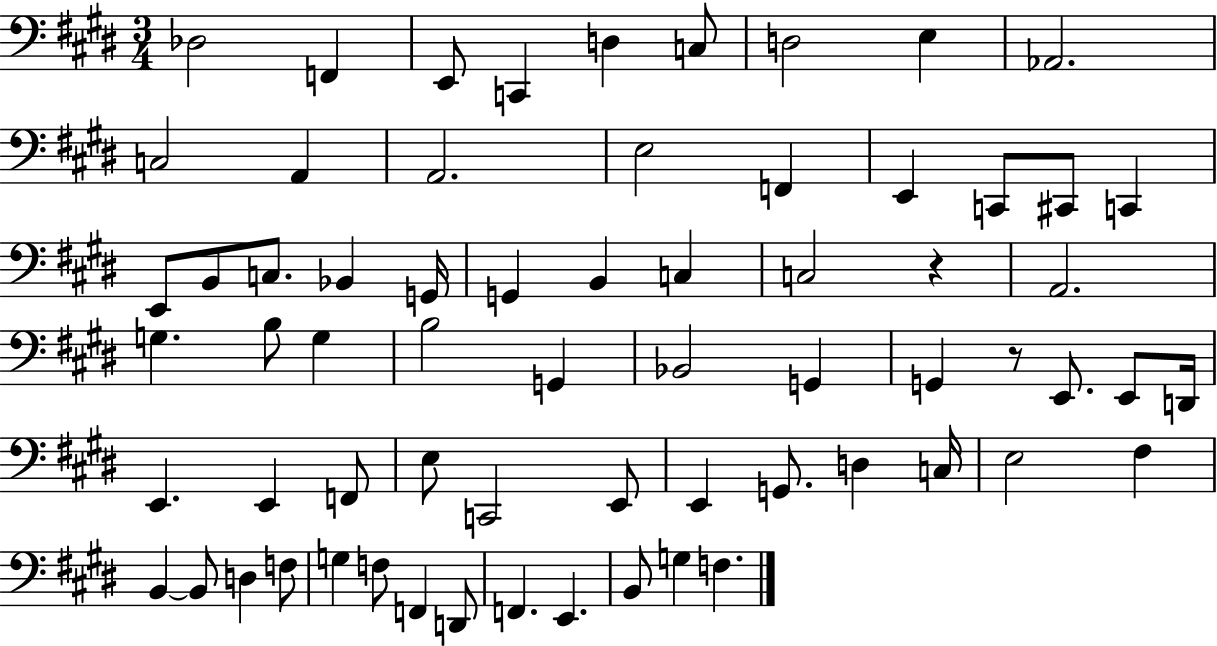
{
  \clef bass
  \numericTimeSignature
  \time 3/4
  \key e \major
  des2 f,4 | e,8 c,4 d4 c8 | d2 e4 | aes,2. | \break c2 a,4 | a,2. | e2 f,4 | e,4 c,8 cis,8 c,4 | \break e,8 b,8 c8. bes,4 g,16 | g,4 b,4 c4 | c2 r4 | a,2. | \break g4. b8 g4 | b2 g,4 | bes,2 g,4 | g,4 r8 e,8. e,8 d,16 | \break e,4. e,4 f,8 | e8 c,2 e,8 | e,4 g,8. d4 c16 | e2 fis4 | \break b,4~ b,8 d4 f8 | g4 f8 f,4 d,8 | f,4. e,4. | b,8 g4 f4. | \break \bar "|."
}